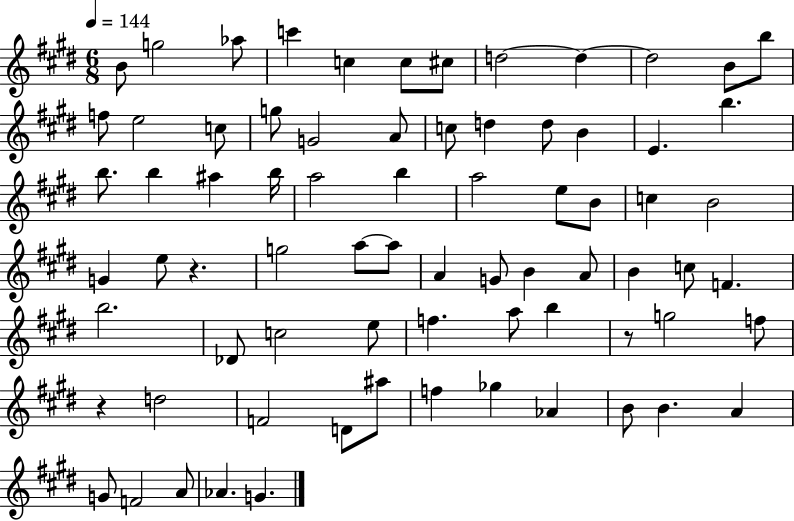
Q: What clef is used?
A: treble